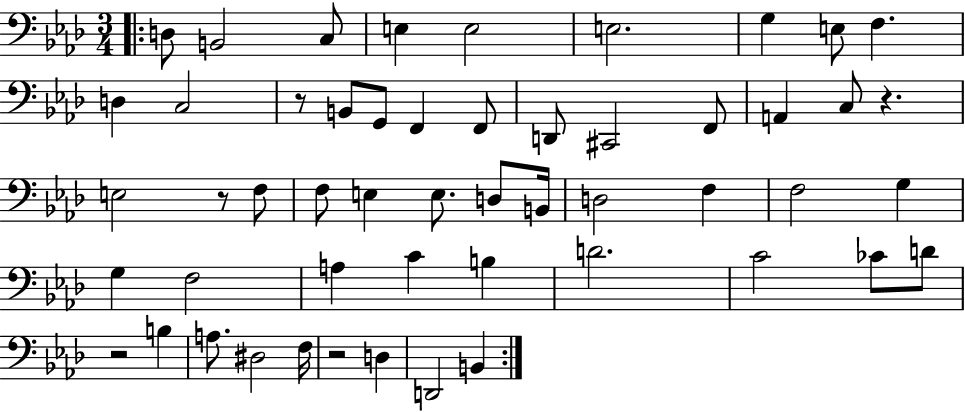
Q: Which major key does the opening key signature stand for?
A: Ab major